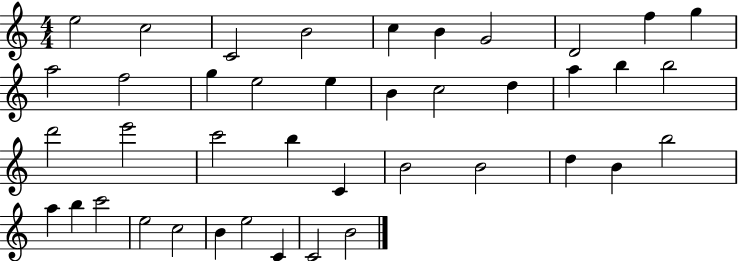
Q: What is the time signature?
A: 4/4